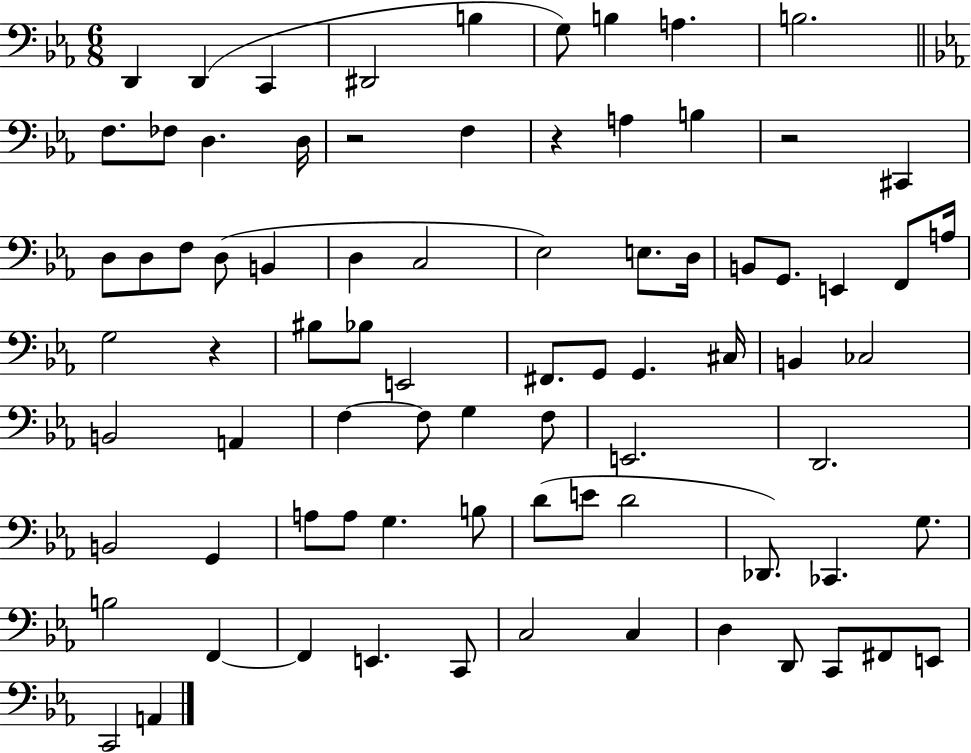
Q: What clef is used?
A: bass